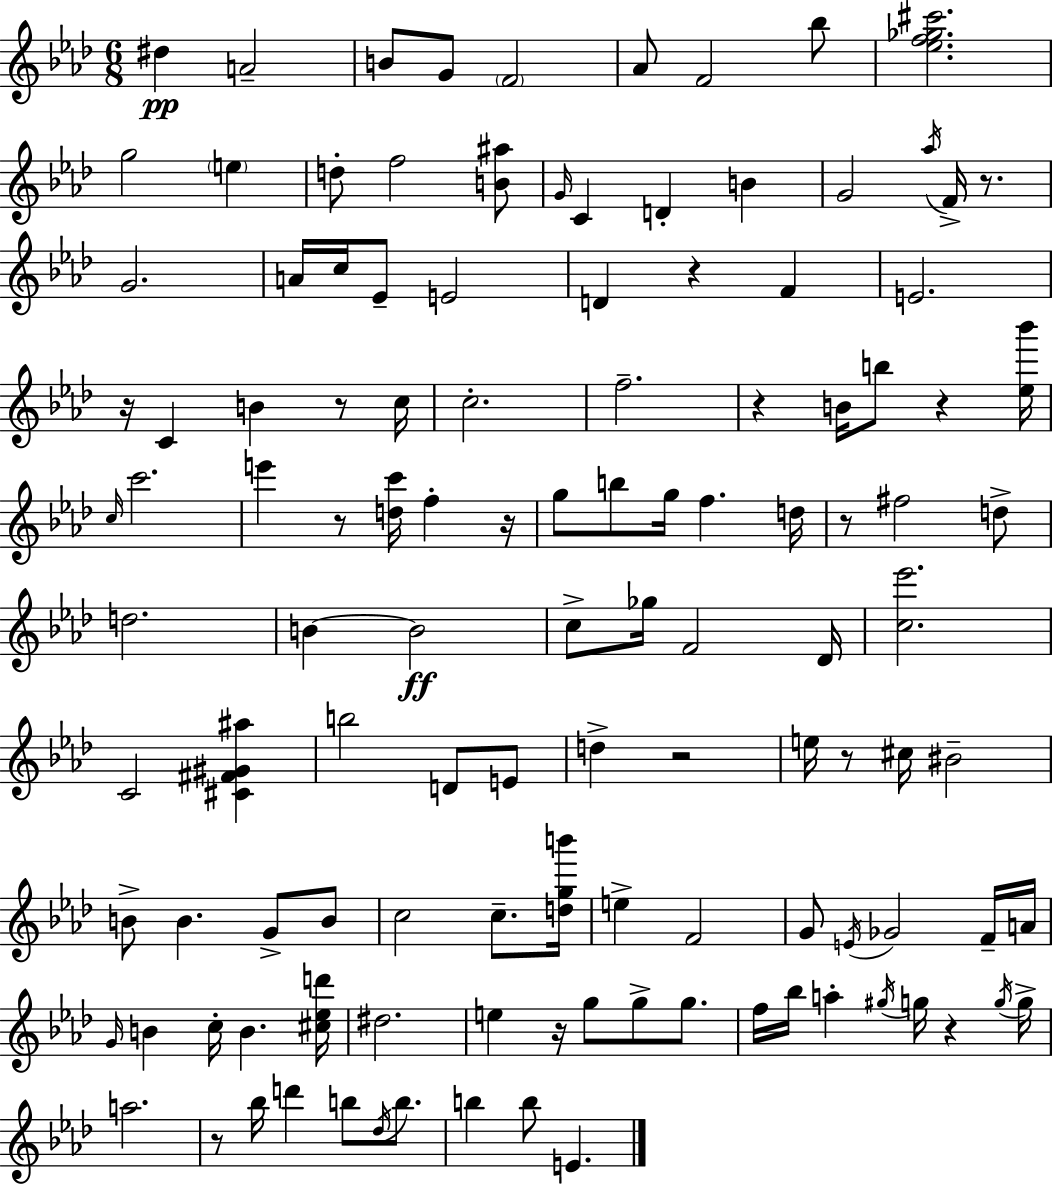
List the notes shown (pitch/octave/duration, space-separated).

D#5/q A4/h B4/e G4/e F4/h Ab4/e F4/h Bb5/e [Eb5,F5,Gb5,C#6]/h. G5/h E5/q D5/e F5/h [B4,A#5]/e {G4/s} C4/q D4/q B4/q G4/h {Ab5/s} F4/s R/e. G4/h. A4/s C5/s Eb4/e E4/h D4/q R/q F4/q E4/h. R/s C4/q B4/q R/e C5/s C5/h. F5/h. R/q B4/s B5/e R/q [Eb5,Bb6]/s {C5/s} C6/h. E6/q R/e [D5,C6]/s F5/q R/s G5/e B5/e G5/s F5/q. D5/s R/e F#5/h D5/e D5/h. B4/q B4/h C5/e Gb5/s F4/h Db4/s [C5,Eb6]/h. C4/h [C#4,F#4,G#4,A#5]/q B5/h D4/e E4/e D5/q R/h E5/s R/e C#5/s B#4/h B4/e B4/q. G4/e B4/e C5/h C5/e. [D5,G5,B6]/s E5/q F4/h G4/e {E4/s} Gb4/h F4/s A4/s {G4/s} B4/q C5/s B4/q. [C#5,Eb5,D6]/s D#5/h. E5/q R/s G5/e G5/e G5/e. F5/s Bb5/s A5/q {G#5/s} G5/s R/q {G5/s} G5/s A5/h. R/e Bb5/s D6/q B5/e {Db5/s} B5/e. B5/q B5/e E4/q.